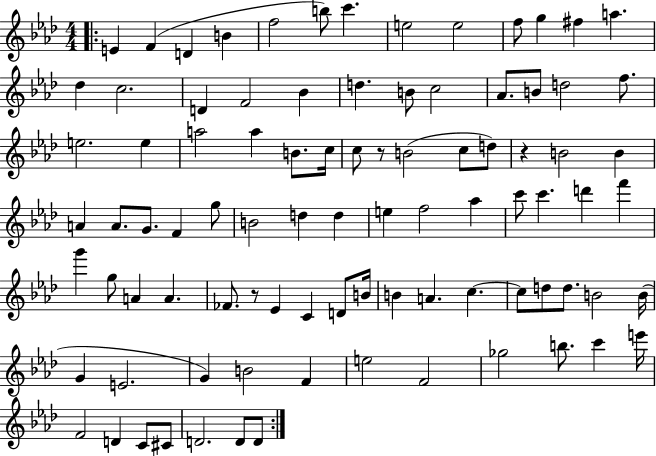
E4/q F4/q D4/q B4/q F5/h B5/e C6/q. E5/h E5/h F5/e G5/q F#5/q A5/q. Db5/q C5/h. D4/q F4/h Bb4/q D5/q. B4/e C5/h Ab4/e. B4/e D5/h F5/e. E5/h. E5/q A5/h A5/q B4/e. C5/s C5/e R/e B4/h C5/e D5/e R/q B4/h B4/q A4/q A4/e. G4/e. F4/q G5/e B4/h D5/q D5/q E5/q F5/h Ab5/q C6/e C6/q. D6/q F6/q G6/q G5/e A4/q A4/q. Fb4/e. R/e Eb4/q C4/q D4/e B4/s B4/q A4/q. C5/q. C5/e D5/e D5/e. B4/h B4/s G4/q E4/h. G4/q B4/h F4/q E5/h F4/h Gb5/h B5/e. C6/q E6/s F4/h D4/q C4/e C#4/e D4/h. D4/e D4/e